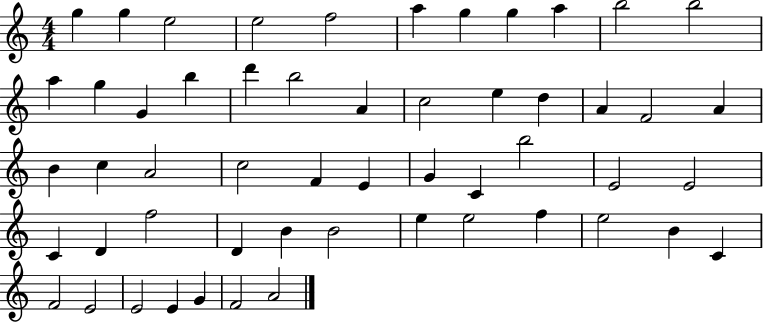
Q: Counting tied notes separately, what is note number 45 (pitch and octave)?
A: E5